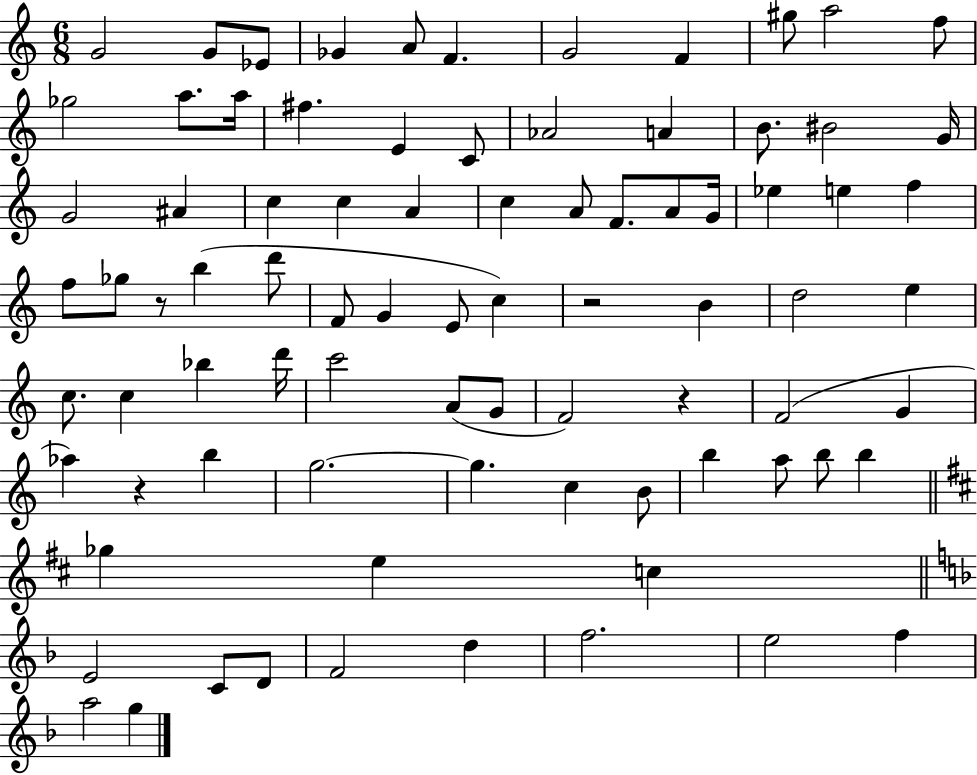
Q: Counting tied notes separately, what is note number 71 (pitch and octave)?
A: C4